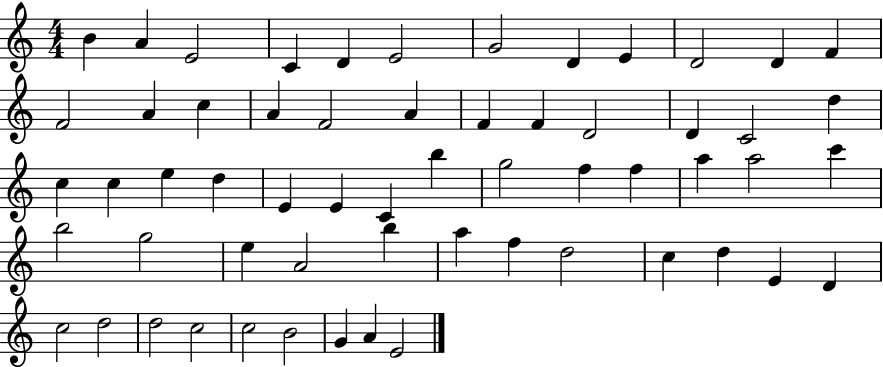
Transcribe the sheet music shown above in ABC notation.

X:1
T:
M:4/4
L:1/8
K:C
B2 A2 E4 | C2 D2 E4 | G4 D2 E2 | D4 D2 F2 |
F4 A2 c2 | A2 F4 A2 | F2 F2 D4 | D2 C4 d2 |
c2 c2 e2 d2 | E2 E2 C2 b2 | g4 f2 f2 | a2 a4 c'2 |
b4 g4 | e2 A4 b2 | a2 f2 d4 | c2 d2 E2 D2 |
c4 d4 | d4 c4 | c4 B4 | G2 A2 E4 |]